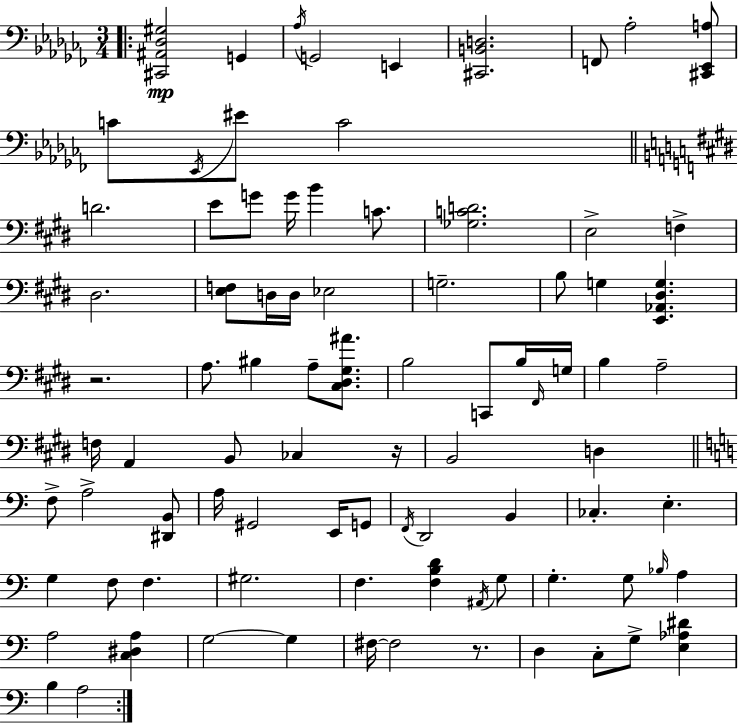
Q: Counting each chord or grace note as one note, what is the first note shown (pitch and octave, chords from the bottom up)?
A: [C#2,A#2,Db3,G#3]